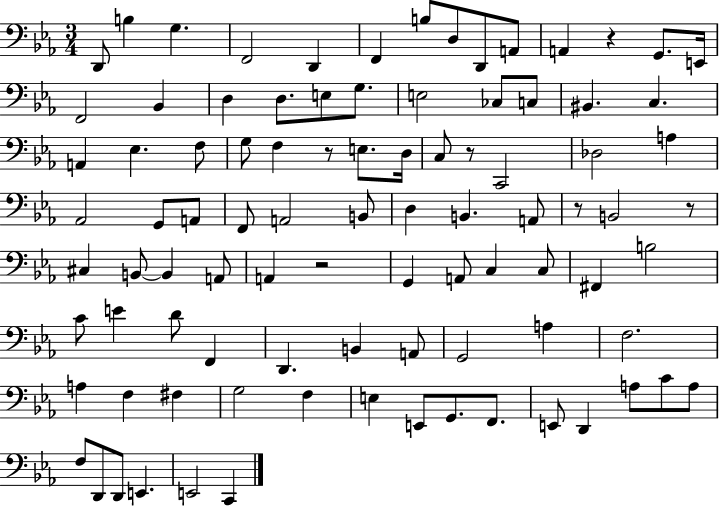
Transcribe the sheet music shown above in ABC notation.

X:1
T:
M:3/4
L:1/8
K:Eb clef=bass
D,, =B,2 G,3 | F,,4 D,,2 | F,,2 =B, D, D,, =A,, | =A,,2 z2 G,,3/2 =E,,/2 |
F,,4 B,,2 | D,2 D,3/2 =E, G,3/2 | =E,4 _C, =C, | ^B,,3 C,3 |
=A,,2 E,3 F, | G, F,2 z =E,3/2 D,/2 | C, z C,,4 | _D,4 =A,2 |
A,,4 G,, =A,, | F,, =A,,4 =B,, | D,2 =B,,3 =A,, | z =B,,4 z |
^C,2 =B,,- =B,,2 =A,, | =A,,2 z4 | G,,2 =A,, C,2 C, | ^F,,2 =B,4 |
C =E2 D F,,2 | D,,3 =B,,2 =A,, | G,,4 =A,2 | F,6 |
=A,2 F,2 ^F,2 | G,4 F,2 | =E,2 =E,, G,,3/2 F,,3/2 | =E,, D,,2 =A, C =A, |
F, D,, D,, =E,,3 | =E,,4 C,,2 |]